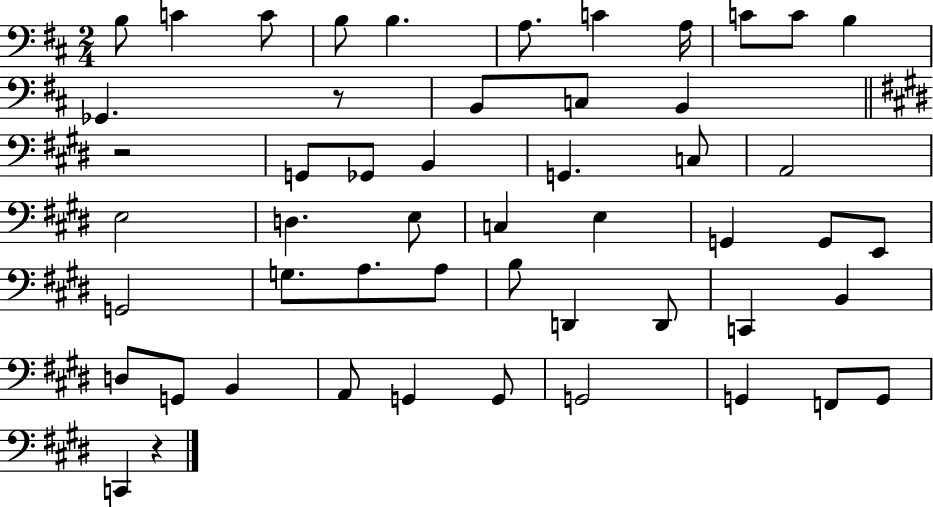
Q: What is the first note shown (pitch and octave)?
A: B3